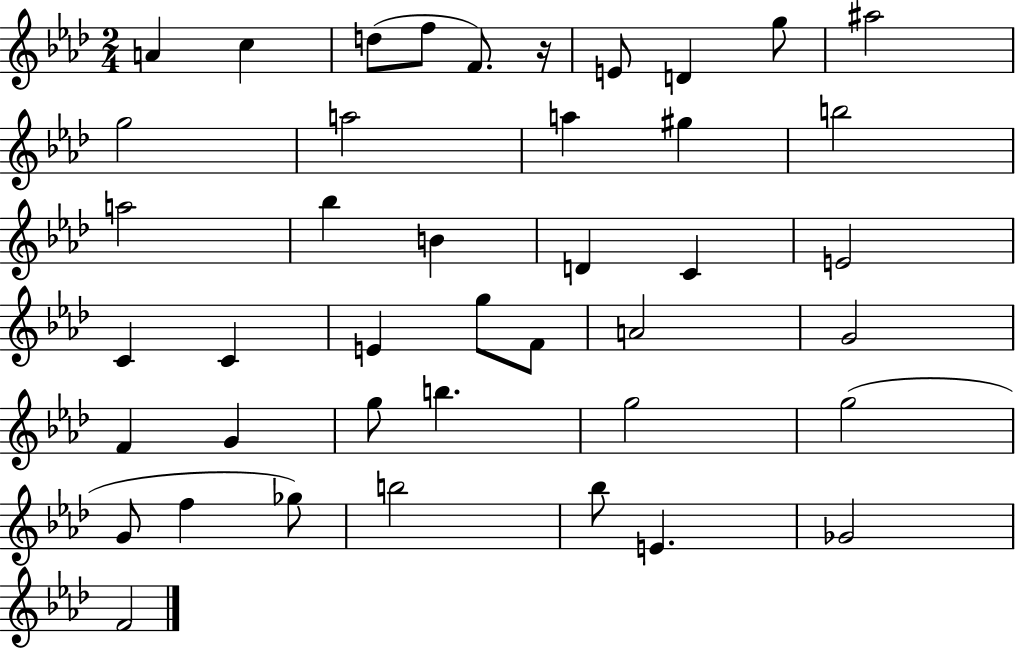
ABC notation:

X:1
T:
M:2/4
L:1/8
K:Ab
=A2 c2 | (=d f F3/2) z/2 | =E =D2 g | ^a4 |
g4 | =a4 | =a2 ^g2 | =b4 |
=a4 | b2 =B2 | =D2 C2 | =E4 |
C2 C2 | =E2 g F | =A4 | G4 |
F2 G2 | g =b3 | g4 | (g4 |
G f2 _g) | =b4 | b =E3 | _G4 |
F4 |]